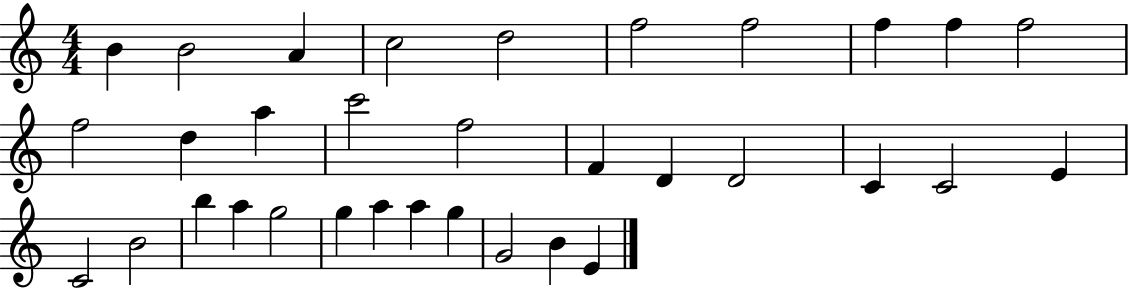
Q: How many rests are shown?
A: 0